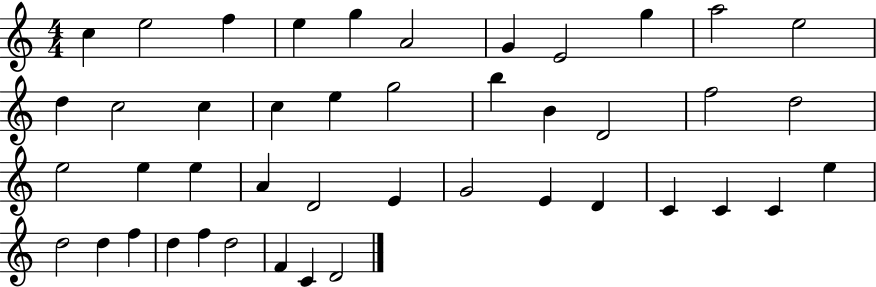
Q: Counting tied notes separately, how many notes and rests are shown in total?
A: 44